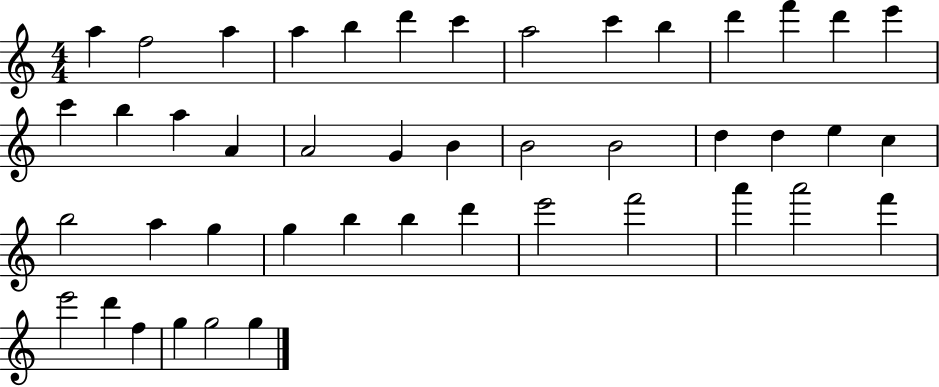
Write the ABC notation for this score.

X:1
T:
M:4/4
L:1/8
K:C
a2 f4 a2 | a2 b2 d'2 c'2 | a4 c'2 b2 | d'2 f'2 d'2 e'2 |
c'2 b2 a2 A2 | A4 G2 B2 | B4 B4 | d2 d2 e2 c2 |
b4 a2 g2 | g2 b2 b2 d'2 | e'4 f'4 | a'2 a'4 f'2 |
e'4 d'2 f2 | g2 g4 g2 |]